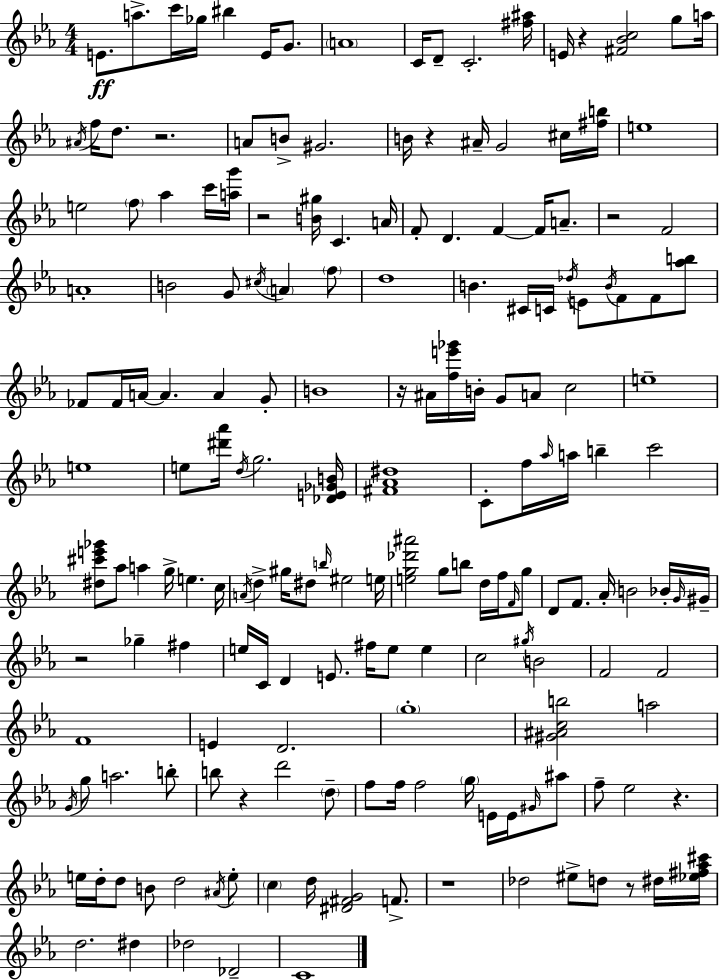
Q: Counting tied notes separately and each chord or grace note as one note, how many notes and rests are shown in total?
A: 181